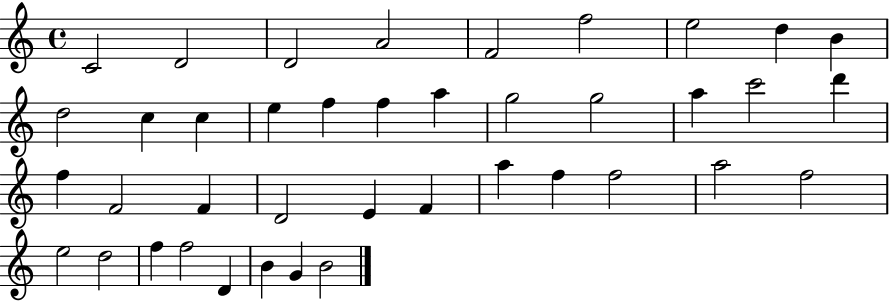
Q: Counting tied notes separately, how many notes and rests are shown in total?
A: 40